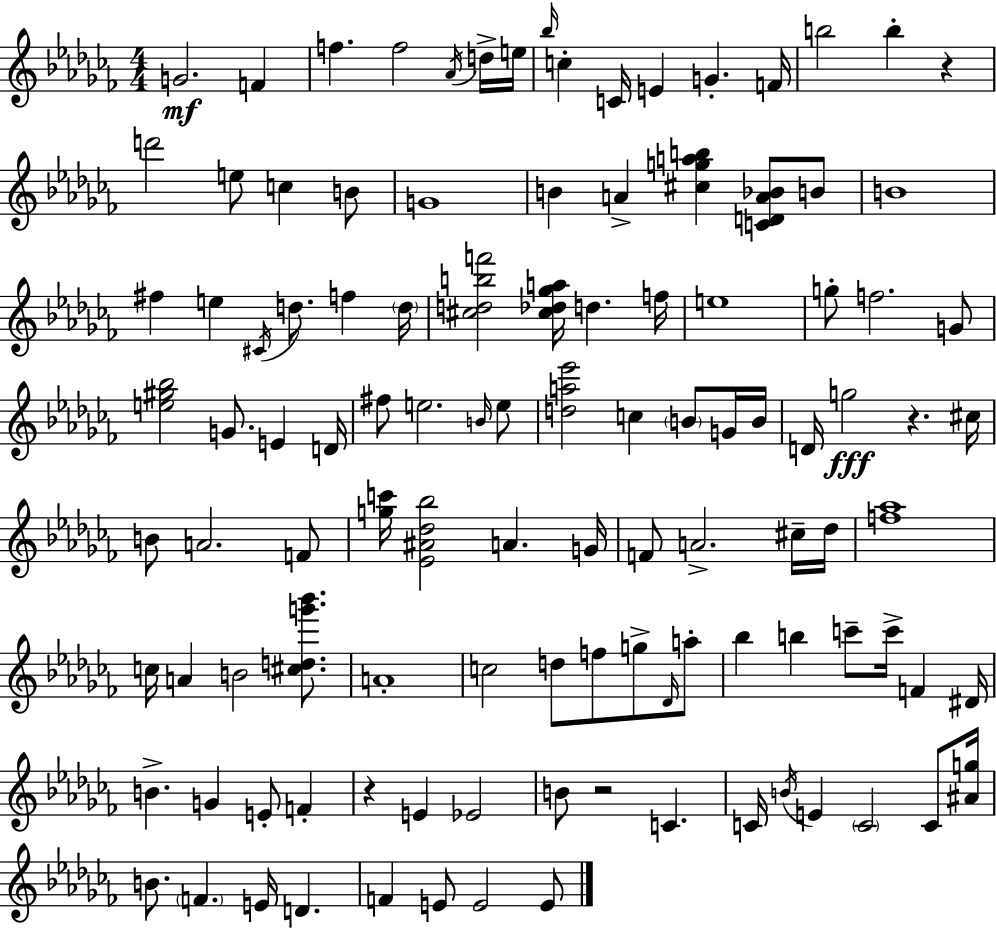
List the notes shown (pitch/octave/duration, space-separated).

G4/h. F4/q F5/q. F5/h {Ab4/s} D5/s E5/s {Bb5/s} C5/q C4/s E4/q G4/q. F4/s B5/h B5/q R/q D6/h E5/e C5/q B4/e G4/w B4/q A4/q [C#5,G5,A5,B5]/q [C4,D4,A4,Bb4]/e B4/e B4/w F#5/q E5/q {C#4/s} D5/e. F5/q D5/s [C#5,D5,B5,F6]/h [C#5,Db5,Gb5,A5]/s D5/q. F5/s E5/w G5/e F5/h. G4/e [E5,G#5,Bb5]/h G4/e. E4/q D4/s F#5/e E5/h. {B4/s} E5/e [D5,A5,Eb6]/h C5/q B4/e G4/s B4/s D4/s G5/h R/q. C#5/s B4/e A4/h. F4/e [G5,C6]/s [Eb4,A#4,Db5,Bb5]/h A4/q. G4/s F4/e A4/h. C#5/s Db5/s [F5,Ab5]/w C5/s A4/q B4/h [C#5,D5,G6,Bb6]/e. A4/w C5/h D5/e F5/e G5/e {Db4/s} A5/e Bb5/q B5/q C6/e C6/s F4/q D#4/s B4/q. G4/q E4/e F4/q R/q E4/q Eb4/h B4/e R/h C4/q. C4/s {B4/s} E4/q C4/h C4/e [A#4,G5]/s B4/e. F4/q. E4/s D4/q. F4/q E4/e E4/h E4/e